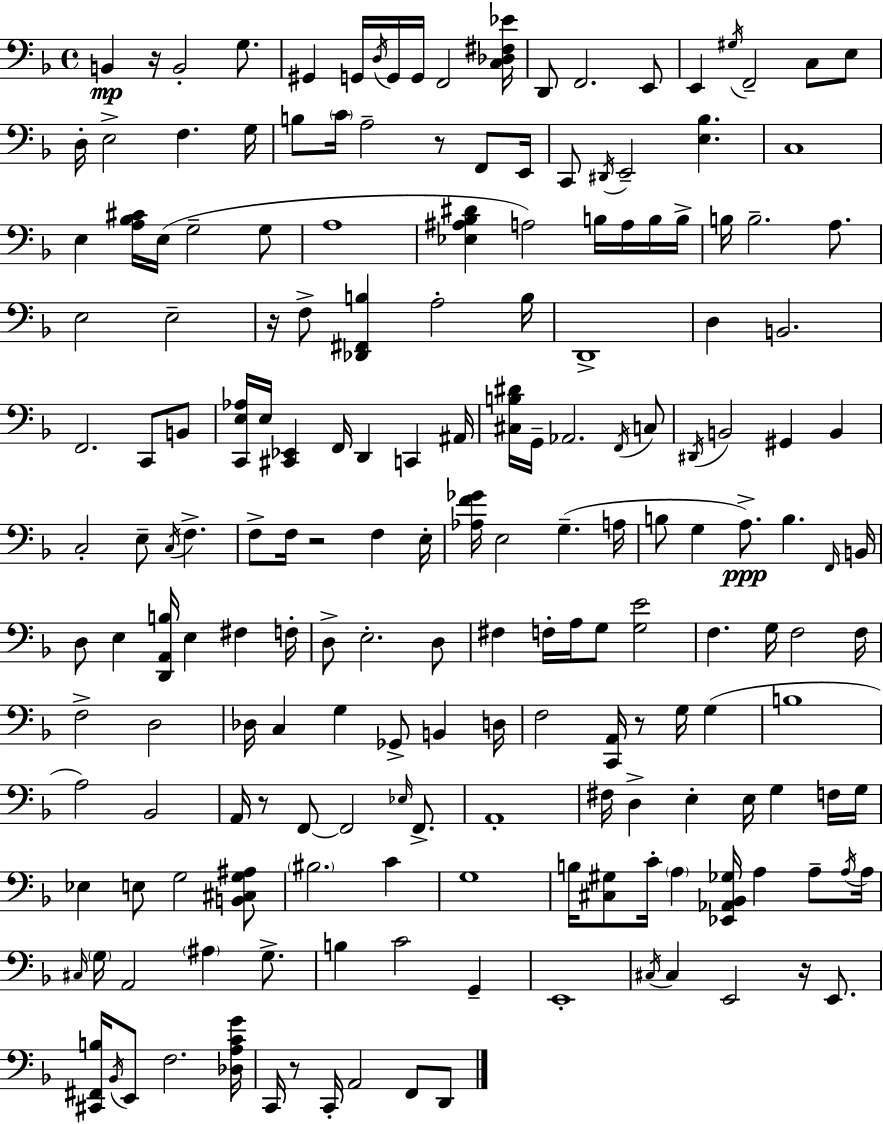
{
  \clef bass
  \time 4/4
  \defaultTimeSignature
  \key d \minor
  b,4\mp r16 b,2-. g8. | gis,4 g,16 \acciaccatura { d16 } g,16 g,16 f,2 <c des fis ees'>16 | d,8 f,2. e,8 | e,4 \acciaccatura { gis16 } f,2-- c8 e8 | \break d16-. e2-> f4. g16 | b8 \parenthesize c'16 a2-- r8 f,8 e,16 | c,8 \acciaccatura { dis,16 } e,2-- <e bes>4. | c1 | \break e4 <a bes cis'>16 e16( g2-- g8 | a1 | <ees ais bes dis'>4 a2) b16 a16 b16 b16-> | b16 b2.-- a8. | \break e2 e2-- | r16 f8-> <des, fis, b>4 a2-. b16 | d,1-> | d4 b,2. | \break f,2. c,8 b,8 | <c, e aes>16 e16 <cis, ees,>4 f,16 d,4 c,4 ais,16 | <cis b dis'>16 g,16-- aes,2. \acciaccatura { f,16 } c8 | \acciaccatura { dis,16 } b,2 gis,4 b,4 | \break c2-. e8-- \acciaccatura { c16 } f4.-> | f8-> f16 r2 f4 e16-. | <aes f' ges'>16 e2 g4.--( a16 | b8 g4 a8.->\ppp) b4. \grace { f,16 } b,16 | \break d8 e4 <d, a, b>16 e4 fis4 f16-. | d8-> e2.-. d8 | fis4 f16-. a16 g8 <g e'>2 | f4. g16 f2 f16 | \break f2-> d2 | des16 c4 g4 ges,8-> b,4 d16 | f2 <c, a,>16 r8 g16 g4( | b1 | \break a2) bes,2 | a,16 r8 f,8~ f,2 \grace { ees16 } f,8.-> | a,1-. | fis16 d4-> e4-. e16 g4 f16 g16 | \break ees4 e8 g2 <b, cis g ais>8 | \parenthesize bis2. c'4 | g1 | b16 <cis gis>8 c'16-. \parenthesize a4 <ees, aes, bes, ges>16 a4 a8-- \acciaccatura { a16 } a16 | \break \grace { cis16 } \parenthesize g16 a,2 \parenthesize ais4 g8.-> | b4 c'2 g,4-- | e,1-. | \acciaccatura { cis16 } cis4 e,2 r16 e,8. | \break <cis, fis, b>16 \acciaccatura { bes,16 } e,8 f2. <des a c' g'>16 | c,16 r8 c,16-. a,2 f,8 d,8 | \bar "|."
}